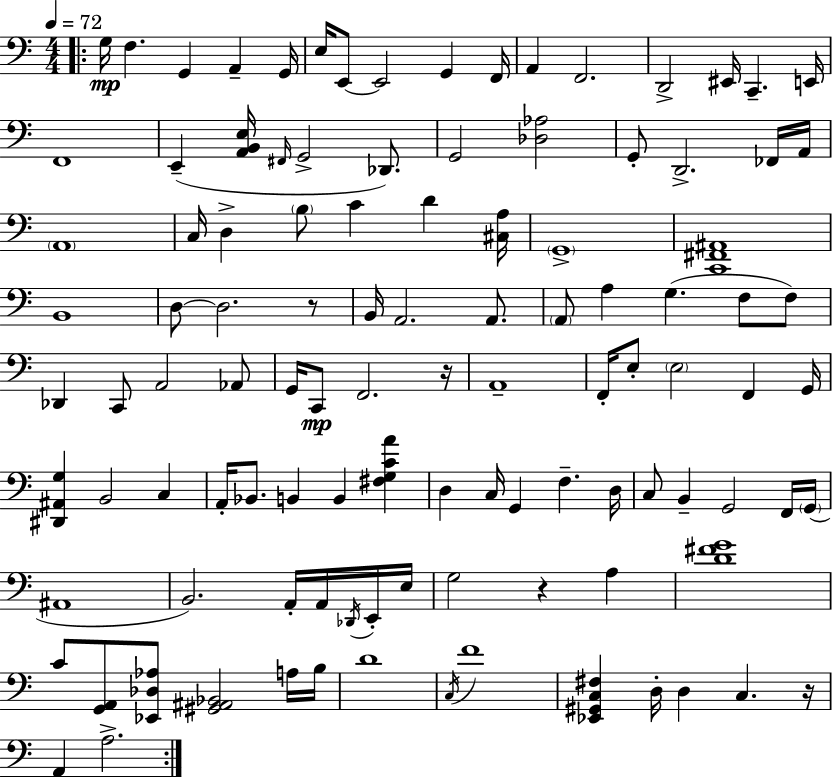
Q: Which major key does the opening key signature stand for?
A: C major